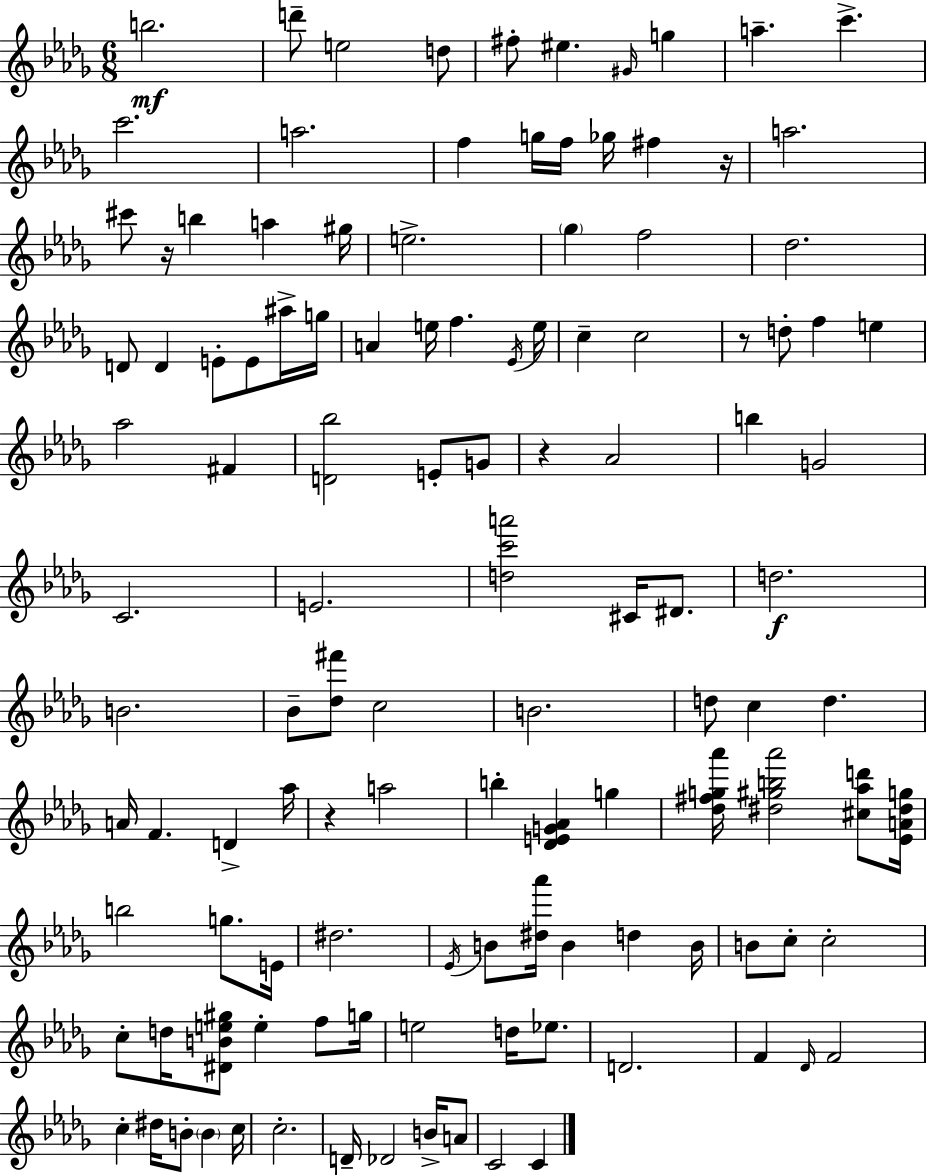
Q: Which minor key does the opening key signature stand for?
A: Bb minor